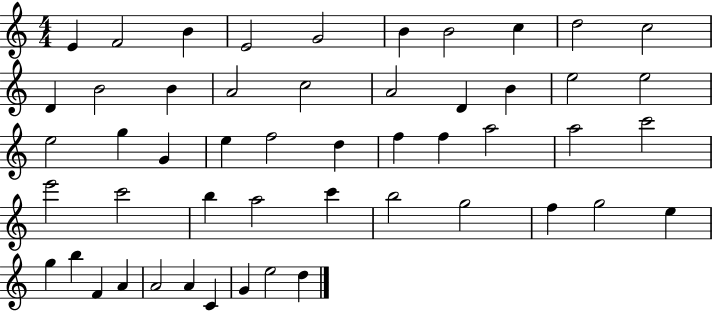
{
  \clef treble
  \numericTimeSignature
  \time 4/4
  \key c \major
  e'4 f'2 b'4 | e'2 g'2 | b'4 b'2 c''4 | d''2 c''2 | \break d'4 b'2 b'4 | a'2 c''2 | a'2 d'4 b'4 | e''2 e''2 | \break e''2 g''4 g'4 | e''4 f''2 d''4 | f''4 f''4 a''2 | a''2 c'''2 | \break e'''2 c'''2 | b''4 a''2 c'''4 | b''2 g''2 | f''4 g''2 e''4 | \break g''4 b''4 f'4 a'4 | a'2 a'4 c'4 | g'4 e''2 d''4 | \bar "|."
}